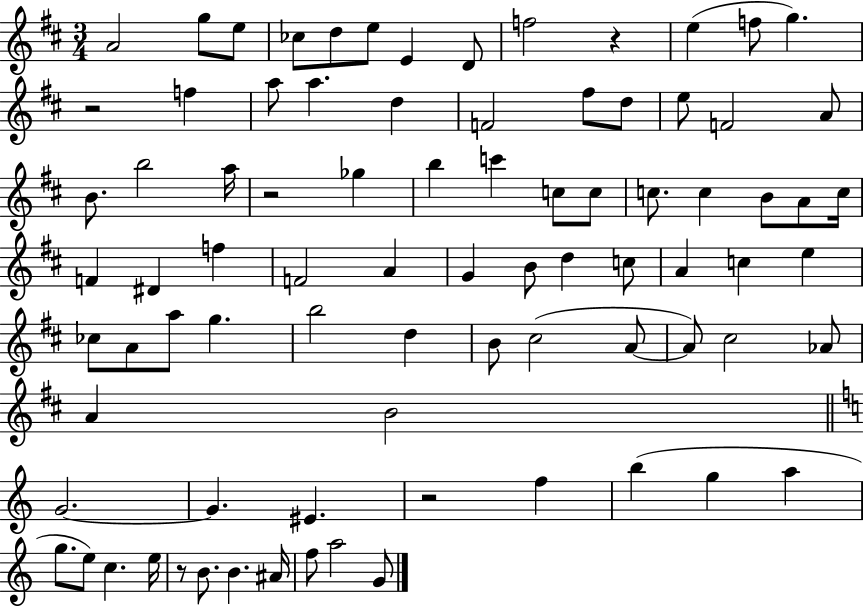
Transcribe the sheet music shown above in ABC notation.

X:1
T:
M:3/4
L:1/8
K:D
A4 g e | _c d e E2 D | =f4 z2 | (e2 =f g3) |
z4 =f2 | a a3 d2 | =F4 ^f d | e =F4 A |
B3/2 b4 a/2 | z4 _g2 | b2 =c'2 =c =c | =c3/2 =c2 B A =c/2 |
=F2 ^D2 =f2 | =F4 A2 | G2 B d2 =c | A2 =c2 e2 |
_c A a g3 | b4 d2 | B (c4 A- | A) c4 _A |
A2 B4 ||
K:C
G6- | G3 ^E3 | z4 f2 | (b2 g2 a2 |
g3/2 e) c3 e/2 | z B3/2 B3 ^A/2 | f a4 G |]